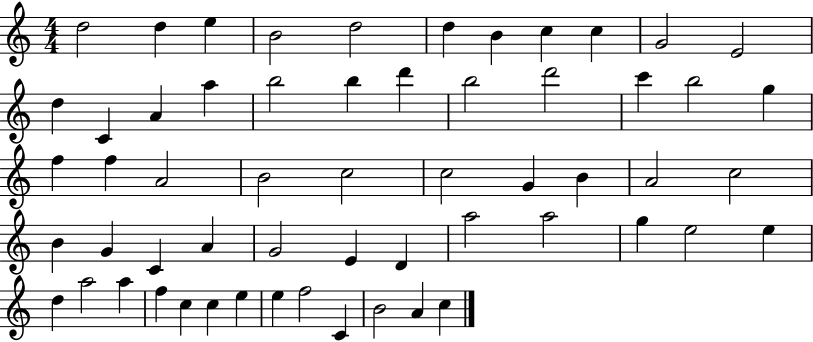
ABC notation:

X:1
T:
M:4/4
L:1/8
K:C
d4 d2 e2 | B4 d4 | d2 B2 c2 c2 | G4 E4 |
d2 C2 A2 a2 | b4 b2 d'2 | b4 d'4 | c'2 b4 g2 |
f2 f2 A4 | B4 c4 | c4 G2 B2 | A4 c4 |
B2 G2 C2 A2 | G4 E2 D2 | a4 a4 | g2 e4 e2 |
d2 a4 a2 | f2 c2 c2 e2 | e2 f4 C2 | B4 A2 c2 |]